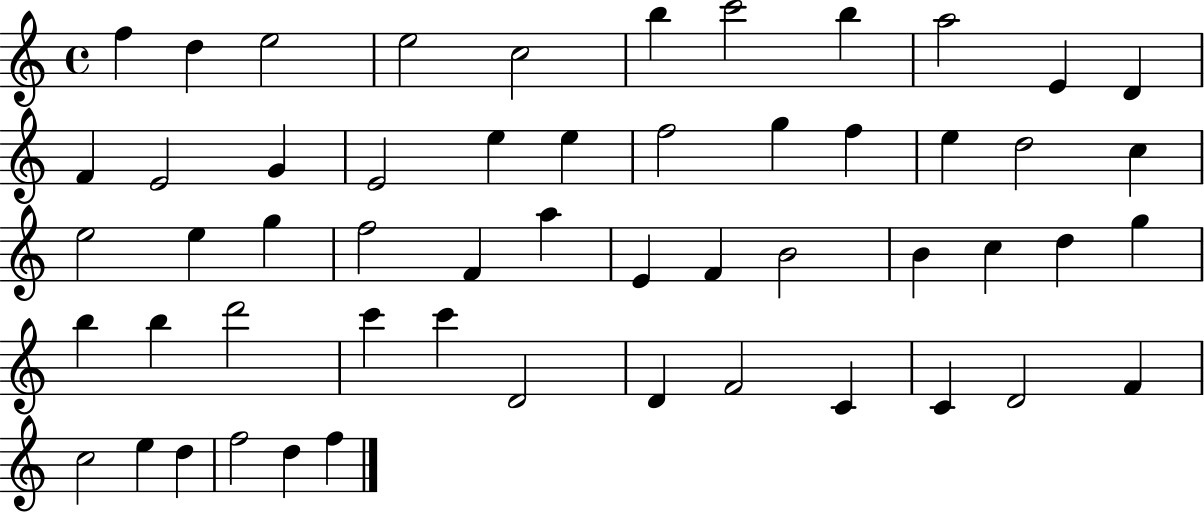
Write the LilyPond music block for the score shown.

{
  \clef treble
  \time 4/4
  \defaultTimeSignature
  \key c \major
  f''4 d''4 e''2 | e''2 c''2 | b''4 c'''2 b''4 | a''2 e'4 d'4 | \break f'4 e'2 g'4 | e'2 e''4 e''4 | f''2 g''4 f''4 | e''4 d''2 c''4 | \break e''2 e''4 g''4 | f''2 f'4 a''4 | e'4 f'4 b'2 | b'4 c''4 d''4 g''4 | \break b''4 b''4 d'''2 | c'''4 c'''4 d'2 | d'4 f'2 c'4 | c'4 d'2 f'4 | \break c''2 e''4 d''4 | f''2 d''4 f''4 | \bar "|."
}